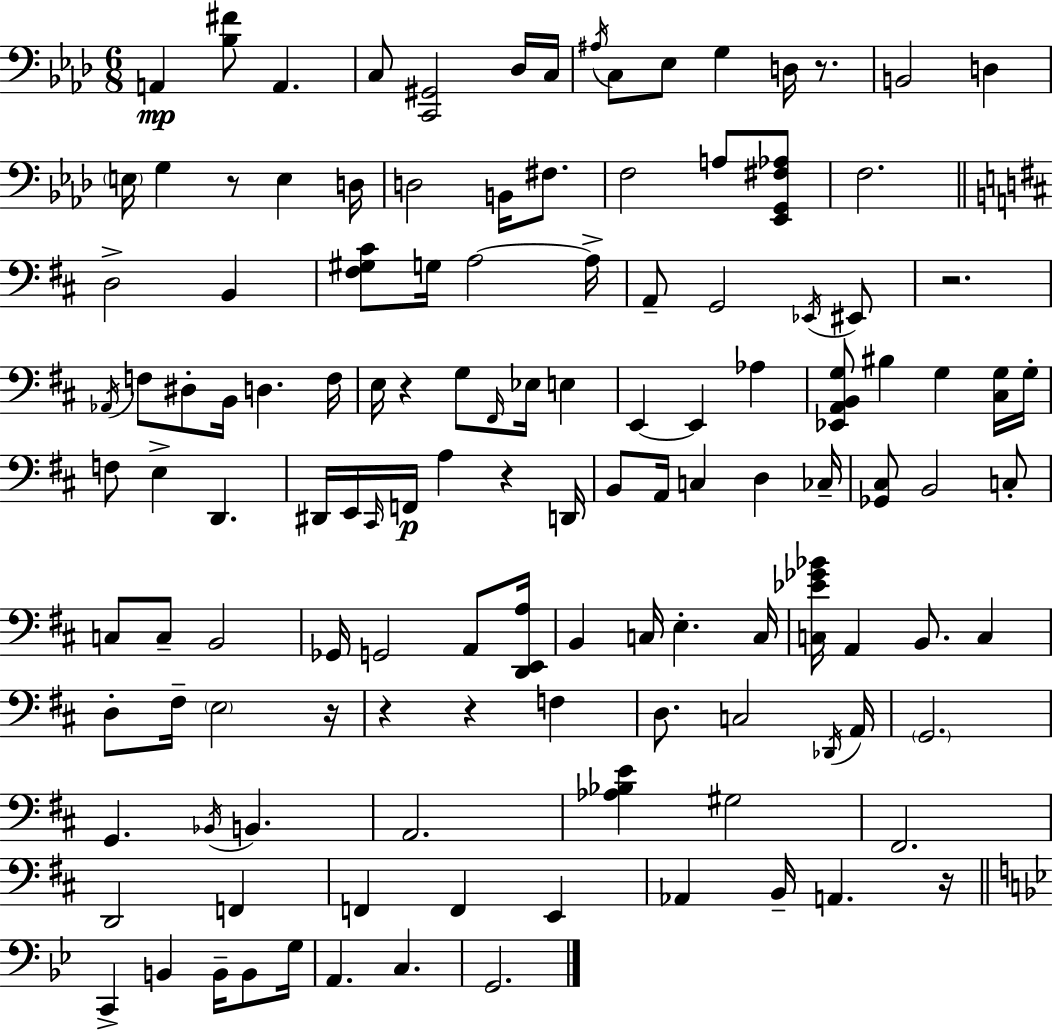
{
  \clef bass
  \numericTimeSignature
  \time 6/8
  \key f \minor
  a,4\mp <bes fis'>8 a,4. | c8 <c, gis,>2 des16 c16 | \acciaccatura { ais16 } c8 ees8 g4 d16 r8. | b,2 d4 | \break \parenthesize e16 g4 r8 e4 d16 | d2 b,16 fis8. | f2 a8 <ees, g, fis aes>8 | f2. | \break \bar "||" \break \key d \major d2-> b,4 | <fis gis cis'>8 g16 a2~ a16-> | a,8-- g,2 \acciaccatura { ees,16 } eis,8 | r2. | \break \acciaccatura { aes,16 } f8 dis8-. b,16 d4. f16 | e16 r4 g8 \grace { fis,16 } ees16 e4 | e,4~ e,4 aes4 | <ees, a, b, g>8 bis4 g4 <cis g>16 g16-. | \break f8 e4-> d,4. | dis,16 e,16 \grace { cis,16 }\p f,16 a4 r4 d,16 | b,8 a,16 c4 d4 ces16-- | <ges, cis>8 b,2 c8-. | \break c8 c8-- b,2 | ges,16 g,2 a,8 <d, e, a>16 | b,4 c16 e4.-. c16 | <c ees' ges' bes'>16 a,4 b,8. c4 | \break d8-. fis16-- \parenthesize e2 r16 | r4 r4 f4 | d8. c2 \acciaccatura { des,16 } a,16 | \parenthesize g,2. | \break g,4. \acciaccatura { bes,16 } b,4. | a,2. | <aes bes e'>4 gis2 | fis,2. | \break d,2 f,4 | f,4 f,4 e,4 | aes,4 b,16-- a,4. r16 | \bar "||" \break \key g \minor c,4-> b,4 b,16-- b,8 g16 | a,4. c4. | g,2. | \bar "|."
}